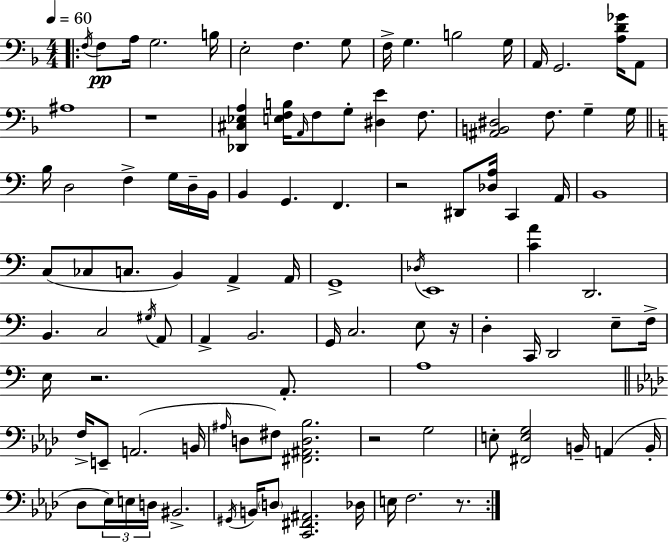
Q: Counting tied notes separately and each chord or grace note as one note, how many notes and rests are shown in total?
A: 102